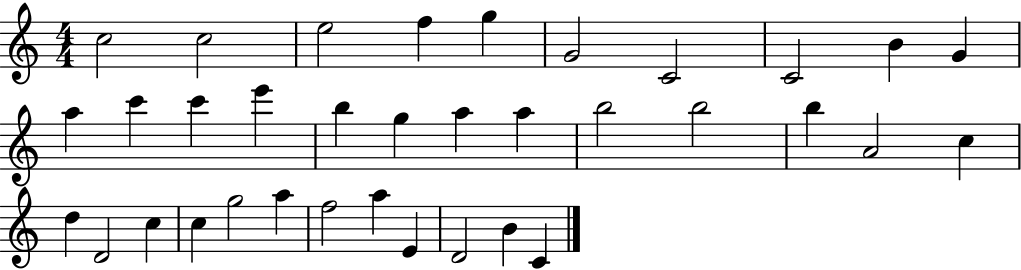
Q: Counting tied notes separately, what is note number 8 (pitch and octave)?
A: C4